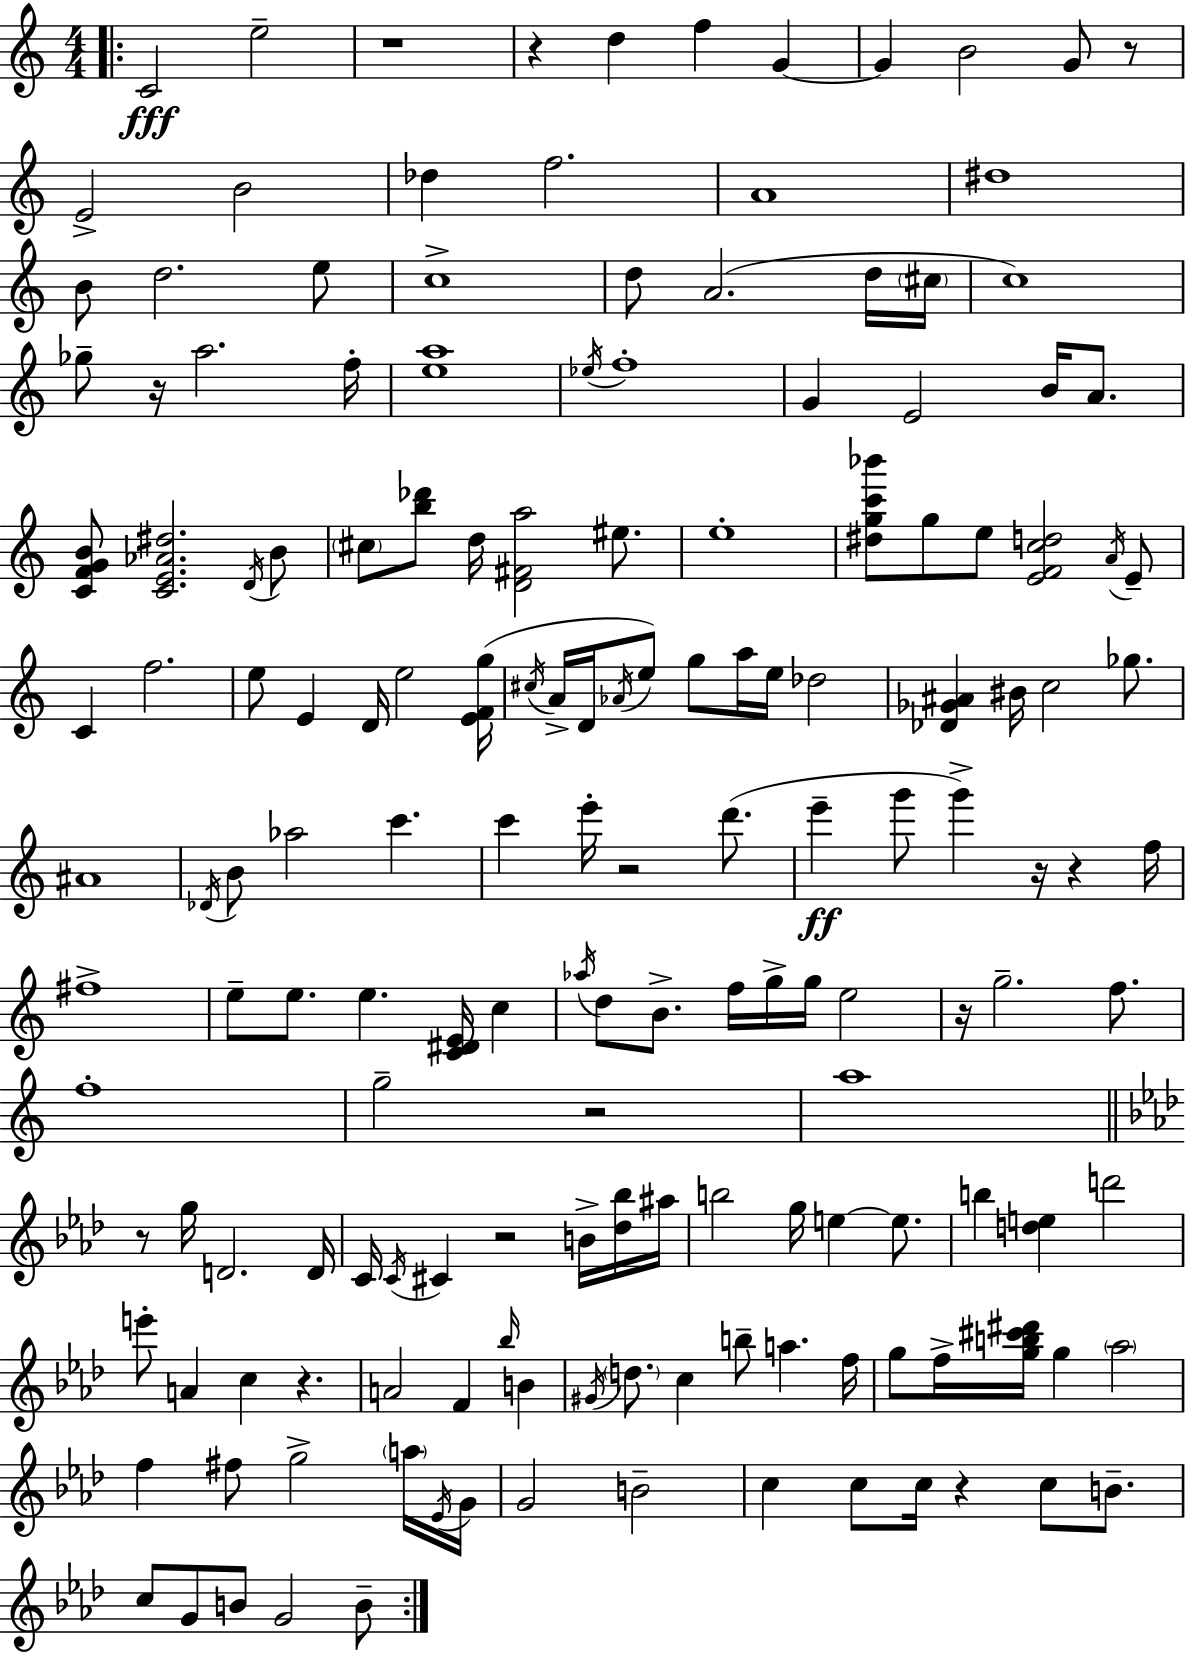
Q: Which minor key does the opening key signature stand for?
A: A minor